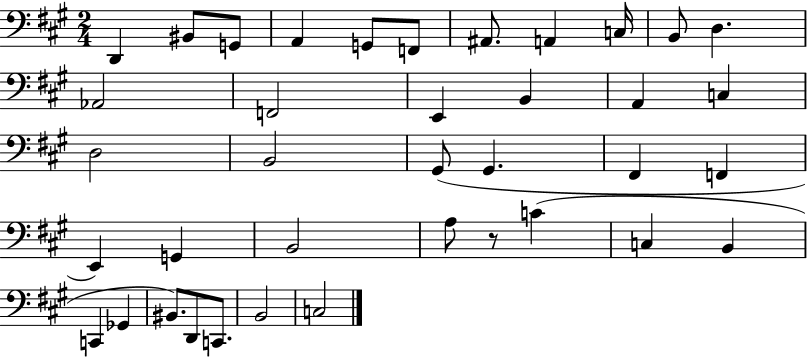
X:1
T:
M:2/4
L:1/8
K:A clef=bass
D,,2 ^B,, =G,, | A,,2 =G,, =F,, | ^A,,3/2 =A,,2 =C,/2 | B,, D,3 |
_A,,4 | =F,,4 | E,,2 B,,2 | A,,2 =C,2 |
D,4 | B,,4 | (G,, G,,3 | F,,2 =F,,2 |
E,,2) =G,,2 | B,,4 | A, z (=C2 | =C,2 B,,2 |
=C,,2 _G,,2 | ^B,,3/2) D,, =C,,3/2 | B,,4 | =C,4 |]